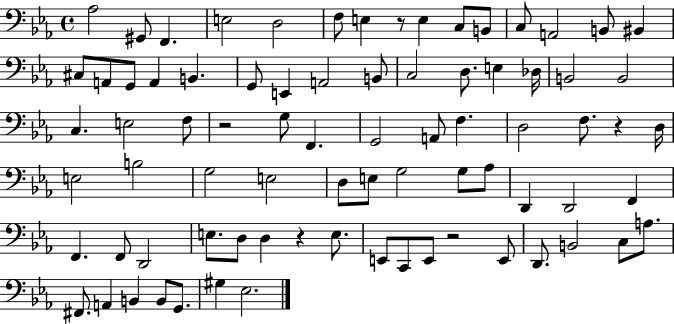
{
  \clef bass
  \time 4/4
  \defaultTimeSignature
  \key ees \major
  aes2 gis,8 f,4. | e2 d2 | f8 e4 r8 e4 c8 b,8 | c8 a,2 b,8 bis,4 | \break cis8 a,8 g,8 a,4 b,4. | g,8 e,4 a,2 b,8 | c2 d8. e4 des16 | b,2 b,2 | \break c4. e2 f8 | r2 g8 f,4. | g,2 a,8 f4. | d2 f8. r4 d16 | \break e2 b2 | g2 e2 | d8 e8 g2 g8 aes8 | d,4 d,2 f,4 | \break f,4. f,8 d,2 | e8. d8 d4 r4 e8. | e,8 c,8 e,8 r2 e,8 | d,8. b,2 c8 a8. | \break fis,8. a,4 b,4 b,8 g,8. | gis4 ees2. | \bar "|."
}